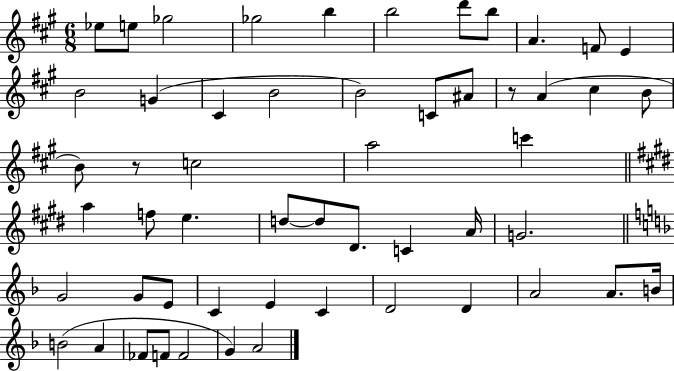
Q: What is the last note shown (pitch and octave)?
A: A4